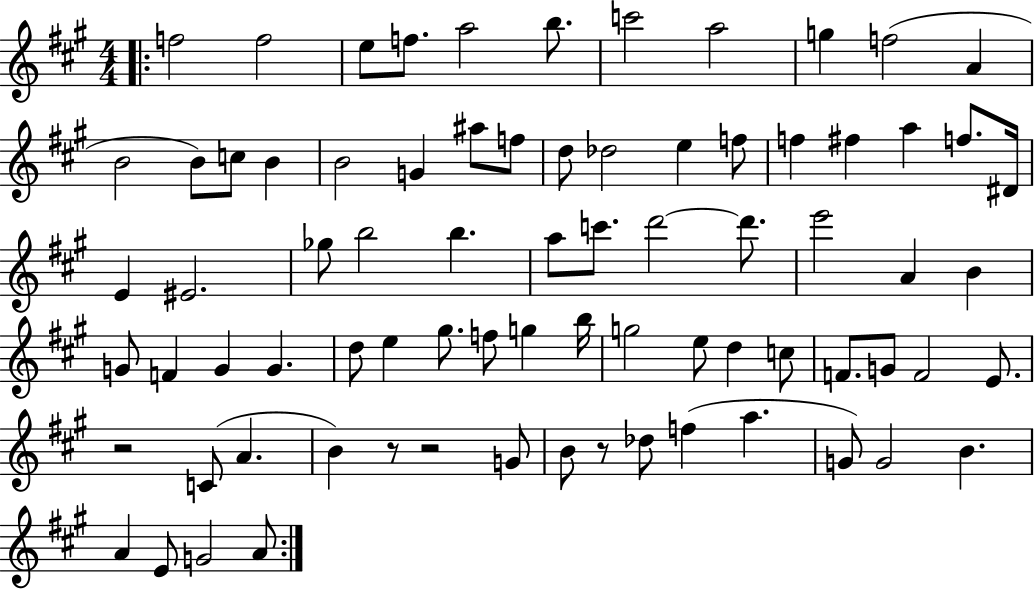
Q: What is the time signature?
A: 4/4